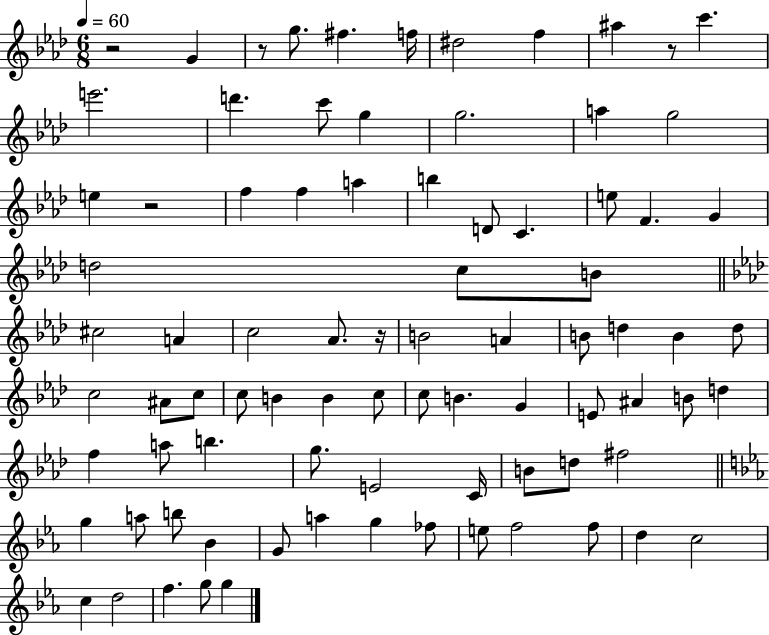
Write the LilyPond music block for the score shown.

{
  \clef treble
  \numericTimeSignature
  \time 6/8
  \key aes \major
  \tempo 4 = 60
  r2 g'4 | r8 g''8. fis''4. f''16 | dis''2 f''4 | ais''4 r8 c'''4. | \break e'''2. | d'''4. c'''8 g''4 | g''2. | a''4 g''2 | \break e''4 r2 | f''4 f''4 a''4 | b''4 d'8 c'4. | e''8 f'4. g'4 | \break d''2 c''8 b'8 | \bar "||" \break \key aes \major cis''2 a'4 | c''2 aes'8. r16 | b'2 a'4 | b'8 d''4 b'4 d''8 | \break c''2 ais'8 c''8 | c''8 b'4 b'4 c''8 | c''8 b'4. g'4 | e'8 ais'4 b'8 d''4 | \break f''4 a''8 b''4. | g''8. e'2 c'16 | b'8 d''8 fis''2 | \bar "||" \break \key ees \major g''4 a''8 b''8 bes'4 | g'8 a''4 g''4 fes''8 | e''8 f''2 f''8 | d''4 c''2 | \break c''4 d''2 | f''4. g''8 g''4 | \bar "|."
}